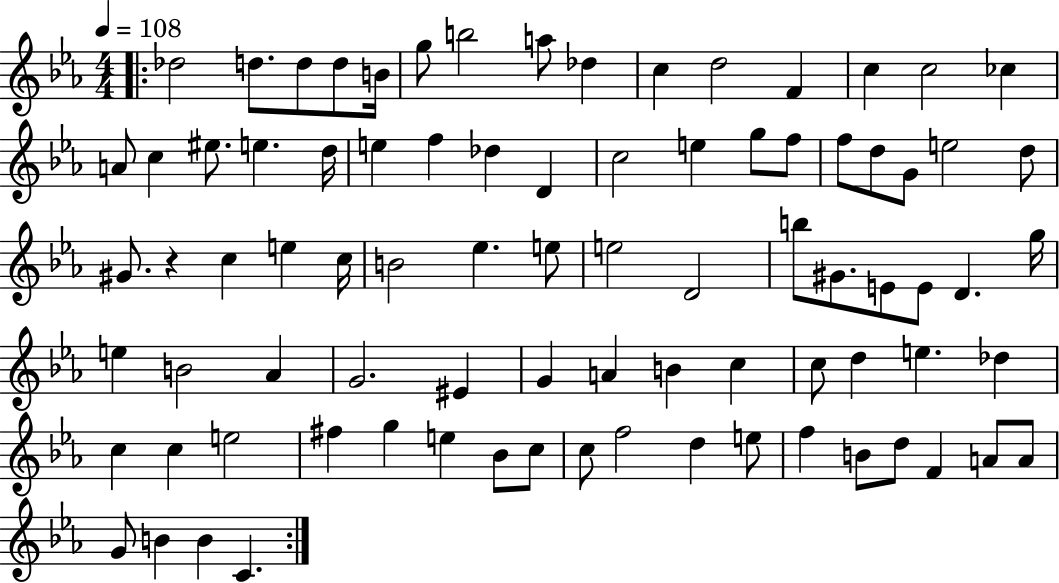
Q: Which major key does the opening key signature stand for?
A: Eb major